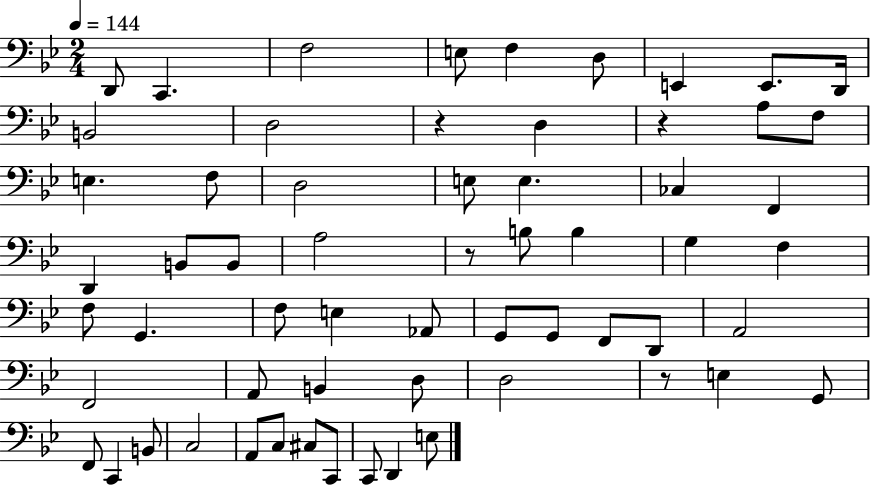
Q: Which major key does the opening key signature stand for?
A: Bb major